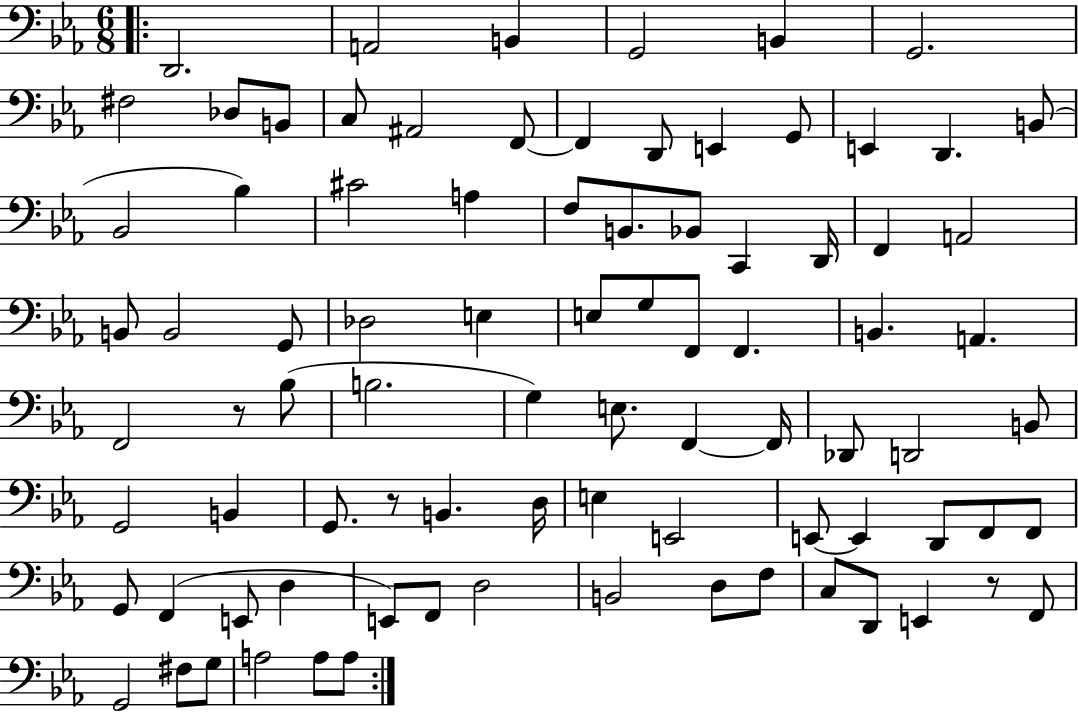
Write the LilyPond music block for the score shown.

{
  \clef bass
  \numericTimeSignature
  \time 6/8
  \key ees \major
  \repeat volta 2 { \bar ".|:" d,2. | a,2 b,4 | g,2 b,4 | g,2. | \break fis2 des8 b,8 | c8 ais,2 f,8~ | f,4 d,8 e,4 g,8 | e,4 d,4. b,8( | \break bes,2 bes4) | cis'2 a4 | f8 b,8. bes,8 c,4 d,16 | f,4 a,2 | \break b,8 b,2 g,8 | des2 e4 | e8 g8 f,8 f,4. | b,4. a,4. | \break f,2 r8 bes8( | b2. | g4) e8. f,4~ f,16 | des,8 d,2 b,8 | \break g,2 b,4 | g,8. r8 b,4. d16 | e4 e,2 | e,8~ e,4 d,8 f,8 f,8 | \break g,8 f,4( e,8 d4 | e,8) f,8 d2 | b,2 d8 f8 | c8 d,8 e,4 r8 f,8 | \break g,2 fis8 g8 | a2 a8 a8 | }
}